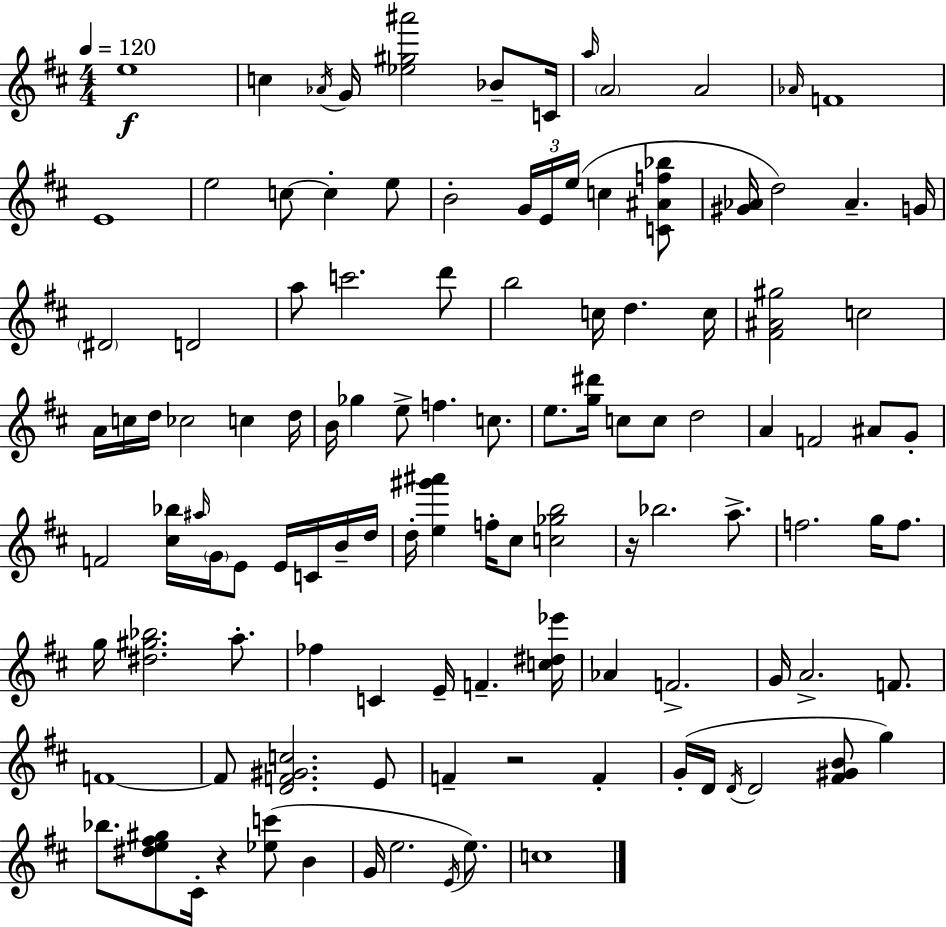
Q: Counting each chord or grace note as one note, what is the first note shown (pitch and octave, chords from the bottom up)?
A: E5